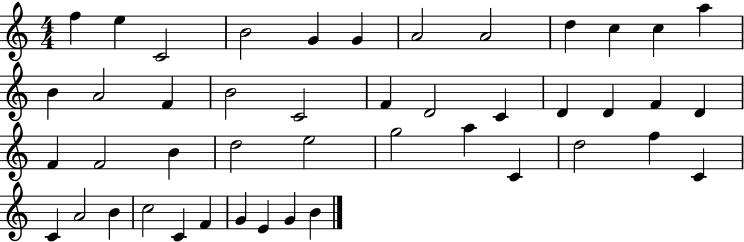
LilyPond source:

{
  \clef treble
  \numericTimeSignature
  \time 4/4
  \key c \major
  f''4 e''4 c'2 | b'2 g'4 g'4 | a'2 a'2 | d''4 c''4 c''4 a''4 | \break b'4 a'2 f'4 | b'2 c'2 | f'4 d'2 c'4 | d'4 d'4 f'4 d'4 | \break f'4 f'2 b'4 | d''2 e''2 | g''2 a''4 c'4 | d''2 f''4 c'4 | \break c'4 a'2 b'4 | c''2 c'4 f'4 | g'4 e'4 g'4 b'4 | \bar "|."
}